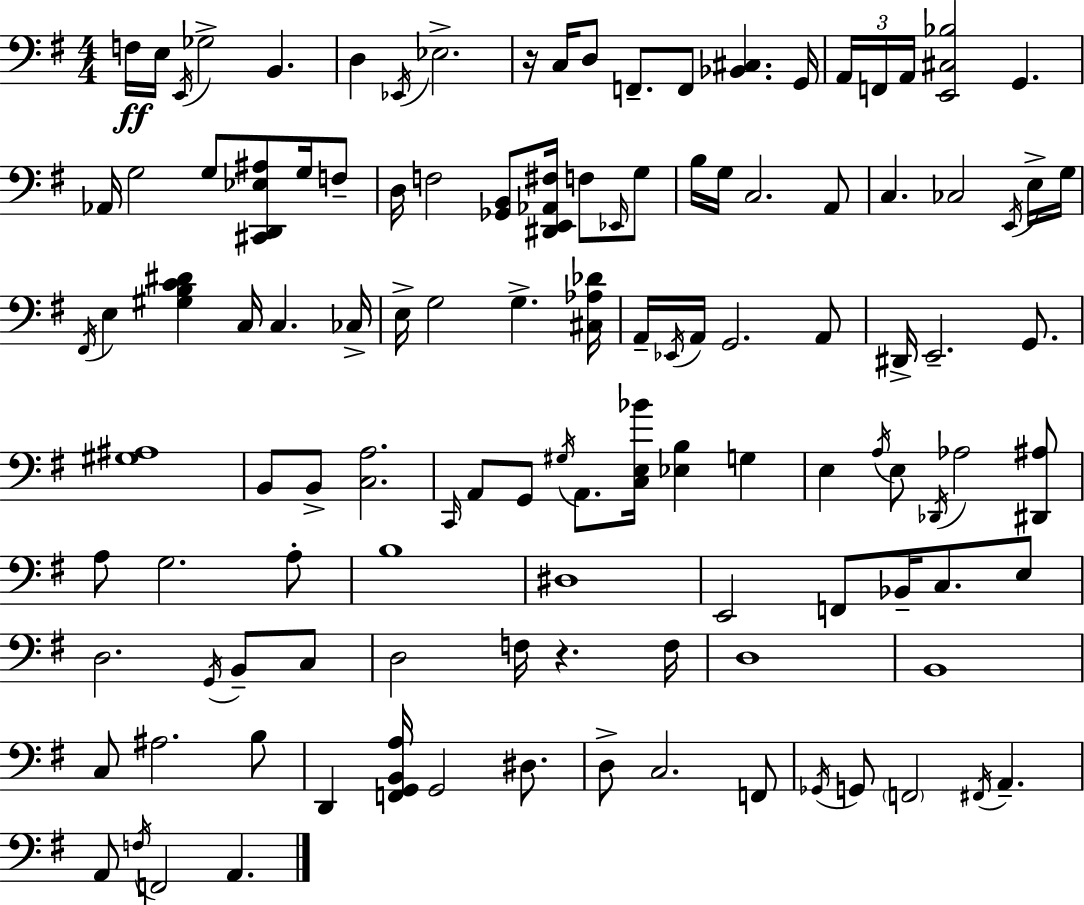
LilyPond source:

{
  \clef bass
  \numericTimeSignature
  \time 4/4
  \key e \minor
  f16\ff e16 \acciaccatura { e,16 } ges2-> b,4. | d4 \acciaccatura { ees,16 } ees2.-> | r16 c16 d8 f,8.-- f,8 <bes, cis>4. g,16 | \tuplet 3/2 { a,16 f,16 a,16 } <e, cis bes>2 g,4. | \break aes,16 g2 g8 <cis, d, ees ais>8 g16 f8-- | d16 f2 <ges, b,>8 <dis, e, aes, fis>16 f8 \grace { ees,16 } g8 | b16 g16 c2. a,8 | c4. ces2 \acciaccatura { e,16 } e16-> g16 | \break \acciaccatura { fis,16 } e4 <gis b c' dis'>4 c16 c4. ces16-> | e16-> g2 g4.-> <cis aes des'>16 | a,16-- \acciaccatura { ees,16 } a,16 g,2. a,8 | dis,16-> e,2.-- g,8. | \break <gis ais>1 | b,8 b,8-> <c a>2. | \grace { c,16 } a,8 g,8 \acciaccatura { gis16 } a,8. <c e bes'>16 <ees b>4 g4 | e4 \acciaccatura { a16 } e8 \acciaccatura { des,16 } aes2 <dis, ais>8 | \break a8 g2. a8-. | b1 | dis1 | e,2 f,8 bes,16-- c8. e8 | \break d2. \acciaccatura { g,16 } b,8-- c8 | d2 f16 r4. f16 | d1 | b,1 | \break c8 ais2. b8 | d,4 <f, g, b, a>16 g,2 dis8. | d8-> c2. f,8 | \acciaccatura { ges,16 } g,8 \parenthesize f,2 \acciaccatura { fis,16 } a,4.-- | \break a,8 \acciaccatura { f16 } f,2 a,4. | \bar "|."
}